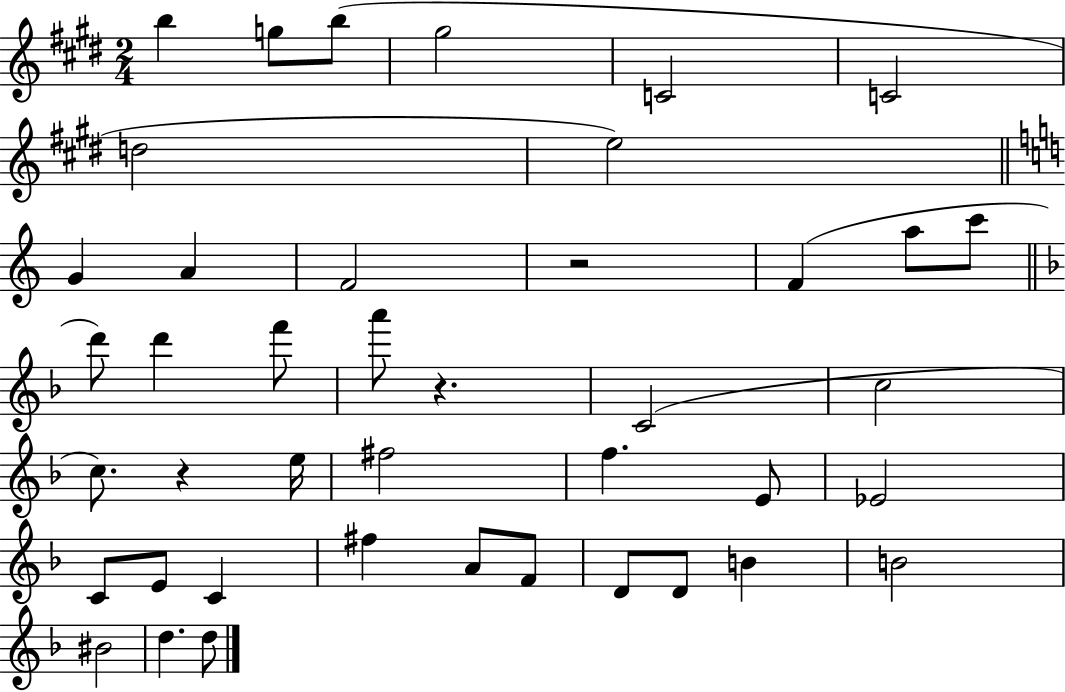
B5/q G5/e B5/e G#5/h C4/h C4/h D5/h E5/h G4/q A4/q F4/h R/h F4/q A5/e C6/e D6/e D6/q F6/e A6/e R/q. C4/h C5/h C5/e. R/q E5/s F#5/h F5/q. E4/e Eb4/h C4/e E4/e C4/q F#5/q A4/e F4/e D4/e D4/e B4/q B4/h B#4/h D5/q. D5/e